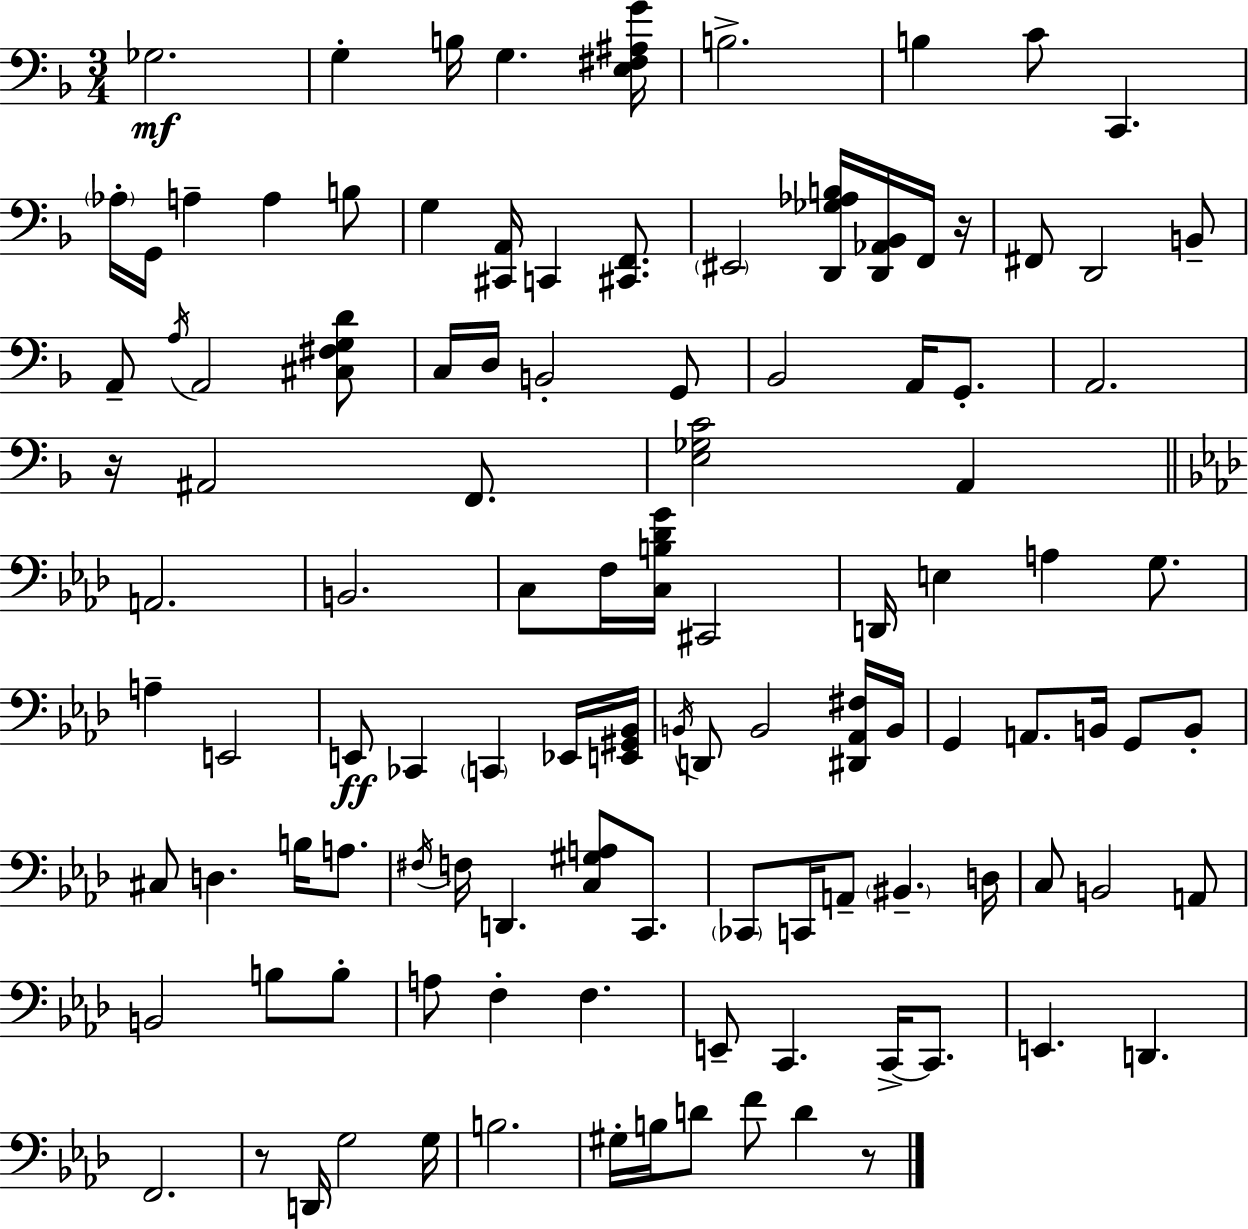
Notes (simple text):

Gb3/h. G3/q B3/s G3/q. [E3,F#3,A#3,G4]/s B3/h. B3/q C4/e C2/q. Ab3/s G2/s A3/q A3/q B3/e G3/q [C#2,A2]/s C2/q [C#2,F2]/e. E#2/h [D2,Gb3,Ab3,B3]/s [D2,Ab2,Bb2]/s F2/s R/s F#2/e D2/h B2/e A2/e {A3/s} A2/h [C#3,F#3,G3,D4]/e C3/s D3/s B2/h G2/e Bb2/h A2/s G2/e. A2/h. R/s A#2/h F2/e. [E3,Gb3,C4]/h A2/q A2/h. B2/h. C3/e F3/s [C3,B3,Db4,G4]/s C#2/h D2/s E3/q A3/q G3/e. A3/q E2/h E2/e Cb2/q C2/q Eb2/s [E2,G#2,Bb2]/s {B2/s} D2/e B2/h [D#2,Ab2,F#3]/s B2/s G2/q A2/e. B2/s G2/e B2/e C#3/e D3/q. B3/s A3/e. {F#3/s} F3/s D2/q. [C3,G#3,A3]/e C2/e. Cb2/e C2/s A2/e B#2/q. D3/s C3/e B2/h A2/e B2/h B3/e B3/e A3/e F3/q F3/q. E2/e C2/q. C2/s C2/e. E2/q. D2/q. F2/h. R/e D2/s G3/h G3/s B3/h. G#3/s B3/s D4/e F4/e D4/q R/e